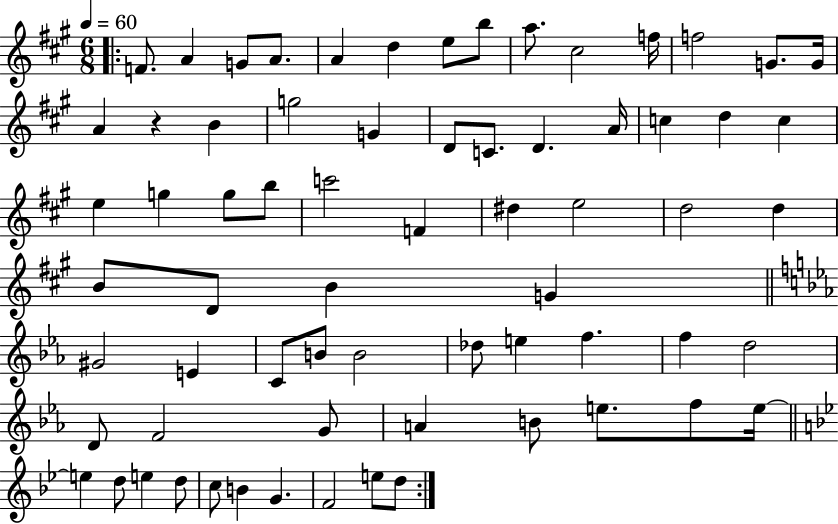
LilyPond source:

{
  \clef treble
  \numericTimeSignature
  \time 6/8
  \key a \major
  \tempo 4 = 60
  \repeat volta 2 { \bar ".|:" f'8. a'4 g'8 a'8. | a'4 d''4 e''8 b''8 | a''8. cis''2 f''16 | f''2 g'8. g'16 | \break a'4 r4 b'4 | g''2 g'4 | d'8 c'8. d'4. a'16 | c''4 d''4 c''4 | \break e''4 g''4 g''8 b''8 | c'''2 f'4 | dis''4 e''2 | d''2 d''4 | \break b'8 d'8 b'4 g'4 | \bar "||" \break \key ees \major gis'2 e'4 | c'8 b'8 b'2 | des''8 e''4 f''4. | f''4 d''2 | \break d'8 f'2 g'8 | a'4 b'8 e''8. f''8 e''16~ | \bar "||" \break \key g \minor e''4 d''8 e''4 d''8 | c''8 b'4 g'4. | f'2 e''8 d''8 | }
}